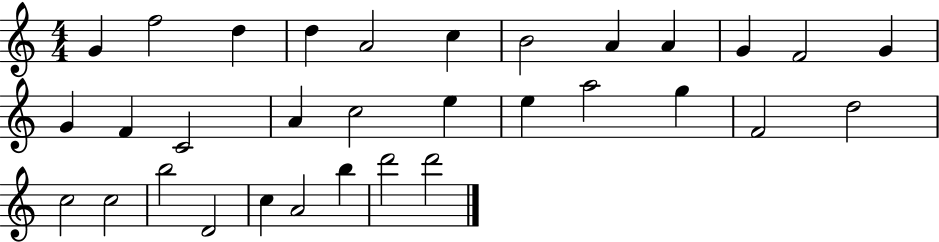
G4/q F5/h D5/q D5/q A4/h C5/q B4/h A4/q A4/q G4/q F4/h G4/q G4/q F4/q C4/h A4/q C5/h E5/q E5/q A5/h G5/q F4/h D5/h C5/h C5/h B5/h D4/h C5/q A4/h B5/q D6/h D6/h